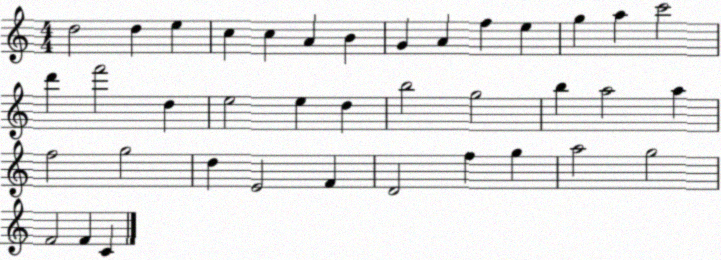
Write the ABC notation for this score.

X:1
T:
M:4/4
L:1/8
K:C
d4 d2 e2 | c2 c2 A2 B2 | G2 A2 f2 e2 | g2 a2 c'4 |
d'2 f'4 d2 | e4 e2 d2 | b4 g4 | b2 a4 a2 |
f4 g4 | d2 E4 F2 | D4 f2 g2 | a4 g4 |
F4 F2 C2 |]